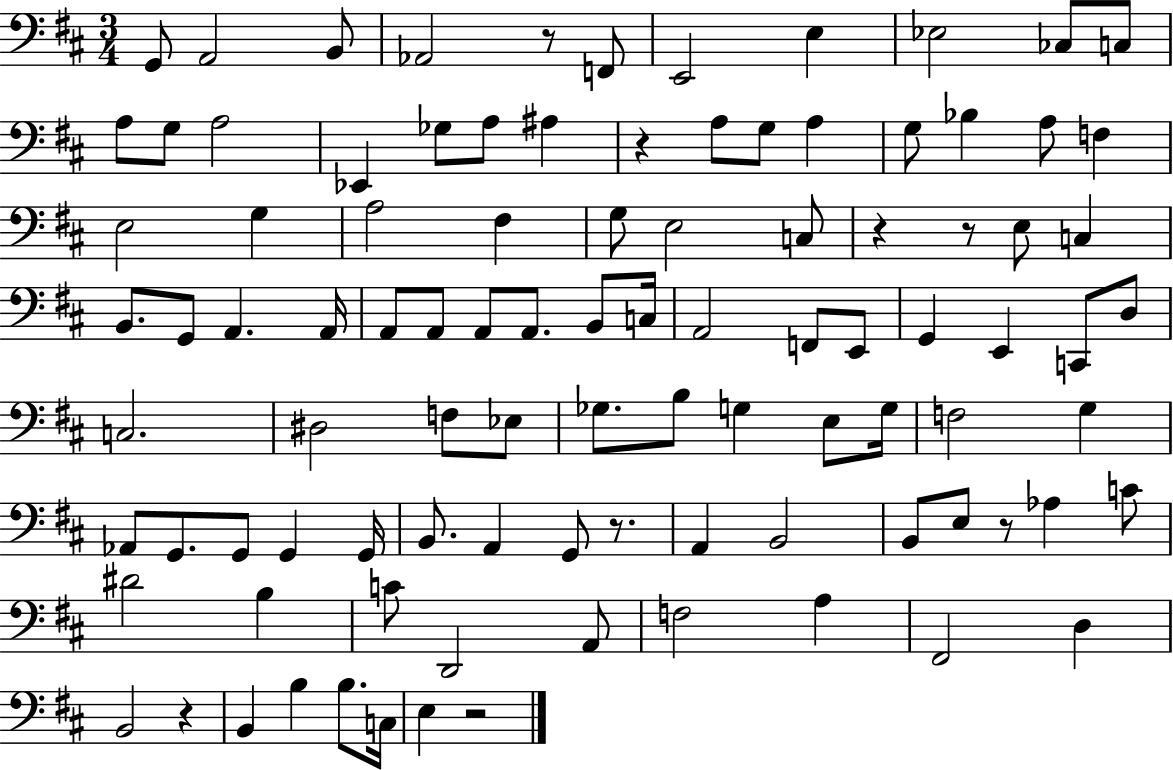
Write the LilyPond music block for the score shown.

{
  \clef bass
  \numericTimeSignature
  \time 3/4
  \key d \major
  g,8 a,2 b,8 | aes,2 r8 f,8 | e,2 e4 | ees2 ces8 c8 | \break a8 g8 a2 | ees,4 ges8 a8 ais4 | r4 a8 g8 a4 | g8 bes4 a8 f4 | \break e2 g4 | a2 fis4 | g8 e2 c8 | r4 r8 e8 c4 | \break b,8. g,8 a,4. a,16 | a,8 a,8 a,8 a,8. b,8 c16 | a,2 f,8 e,8 | g,4 e,4 c,8 d8 | \break c2. | dis2 f8 ees8 | ges8. b8 g4 e8 g16 | f2 g4 | \break aes,8 g,8. g,8 g,4 g,16 | b,8. a,4 g,8 r8. | a,4 b,2 | b,8 e8 r8 aes4 c'8 | \break dis'2 b4 | c'8 d,2 a,8 | f2 a4 | fis,2 d4 | \break b,2 r4 | b,4 b4 b8. c16 | e4 r2 | \bar "|."
}